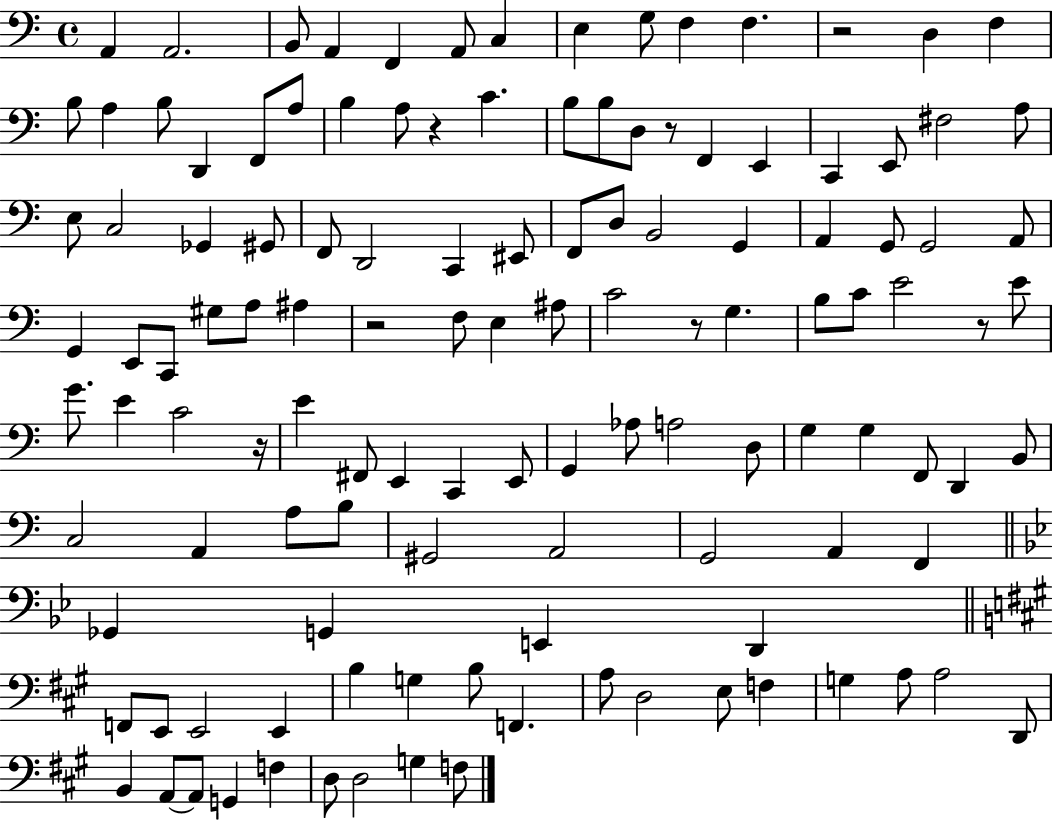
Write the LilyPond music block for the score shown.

{
  \clef bass
  \time 4/4
  \defaultTimeSignature
  \key c \major
  a,4 a,2. | b,8 a,4 f,4 a,8 c4 | e4 g8 f4 f4. | r2 d4 f4 | \break b8 a4 b8 d,4 f,8 a8 | b4 a8 r4 c'4. | b8 b8 d8 r8 f,4 e,4 | c,4 e,8 fis2 a8 | \break e8 c2 ges,4 gis,8 | f,8 d,2 c,4 eis,8 | f,8 d8 b,2 g,4 | a,4 g,8 g,2 a,8 | \break g,4 e,8 c,8 gis8 a8 ais4 | r2 f8 e4 ais8 | c'2 r8 g4. | b8 c'8 e'2 r8 e'8 | \break g'8. e'4 c'2 r16 | e'4 fis,8 e,4 c,4 e,8 | g,4 aes8 a2 d8 | g4 g4 f,8 d,4 b,8 | \break c2 a,4 a8 b8 | gis,2 a,2 | g,2 a,4 f,4 | \bar "||" \break \key bes \major ges,4 g,4 e,4 d,4 | \bar "||" \break \key a \major f,8 e,8 e,2 e,4 | b4 g4 b8 f,4. | a8 d2 e8 f4 | g4 a8 a2 d,8 | \break b,4 a,8~ a,8 g,4 f4 | d8 d2 g4 f8 | \bar "|."
}